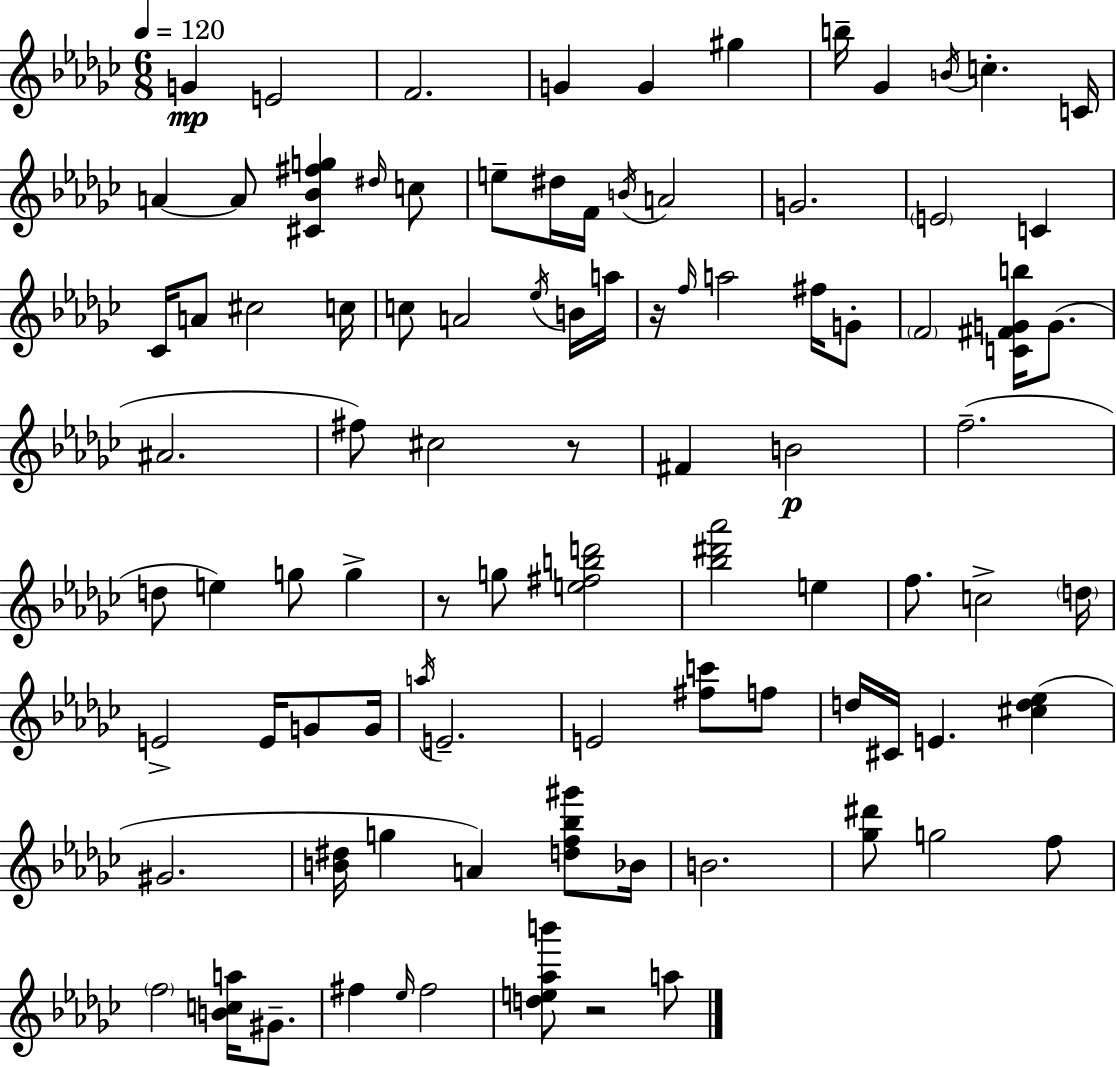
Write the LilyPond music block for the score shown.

{
  \clef treble
  \numericTimeSignature
  \time 6/8
  \key ees \minor
  \tempo 4 = 120
  g'4\mp e'2 | f'2. | g'4 g'4 gis''4 | b''16-- ges'4 \acciaccatura { b'16 } c''4.-. c'16 | \break a'4~ a'8 <cis' bes' fis'' g''>4 \grace { dis''16 } c''8 | e''8-- dis''16 f'16 \acciaccatura { b'16 } a'2 | g'2. | \parenthesize e'2 c'4 | \break ces'16 a'8 cis''2 c''16 | c''8 a'2 \acciaccatura { ees''16 } b'16 a''16 | r16 \grace { f''16 } a''2 fis''16 g'8-. | \parenthesize f'2 <c' fis' g' b''>16 g'8.( | \break ais'2. | fis''8) cis''2 r8 | fis'4 b'2\p | f''2.--( | \break d''8 e''4) g''8 g''4-> | r8 g''8 <e'' fis'' b'' d'''>2 | <bes'' dis''' aes'''>2 e''4 | f''8. c''2-> \parenthesize d''16 | \break e'2-> e'16 g'8 g'16 | \acciaccatura { a''16 } e'2.-- | e'2 <fis'' c'''>8 f''8 | d''16 cis'16 e'4. <cis'' d'' ees''>4( | \break gis'2. | <b' dis''>16 g''4 a'4) <d'' f'' bes'' gis'''>8 bes'16 | b'2. | <ges'' dis'''>8 g''2 f''8 | \break \parenthesize f''2 <b' c'' a''>16 gis'8.-- | fis''4 \grace { ees''16 } fis''2 | <d'' e'' aes'' b'''>8 r2 a''8 | \bar "|."
}